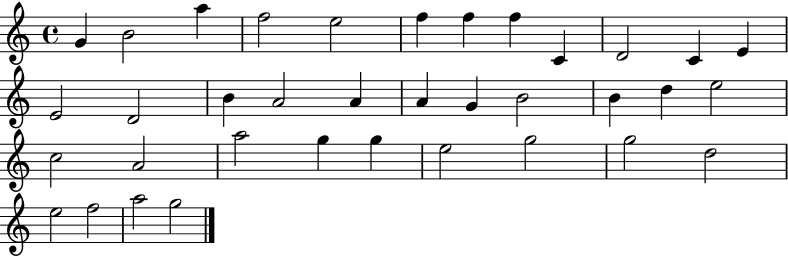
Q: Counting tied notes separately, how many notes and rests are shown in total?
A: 36